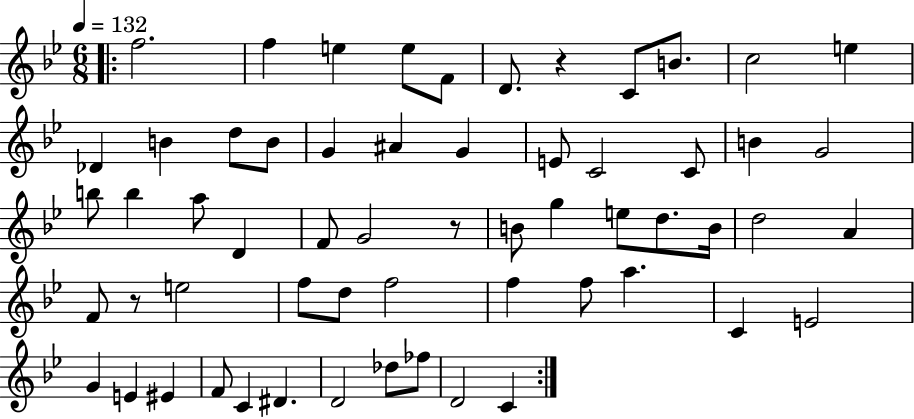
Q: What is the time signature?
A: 6/8